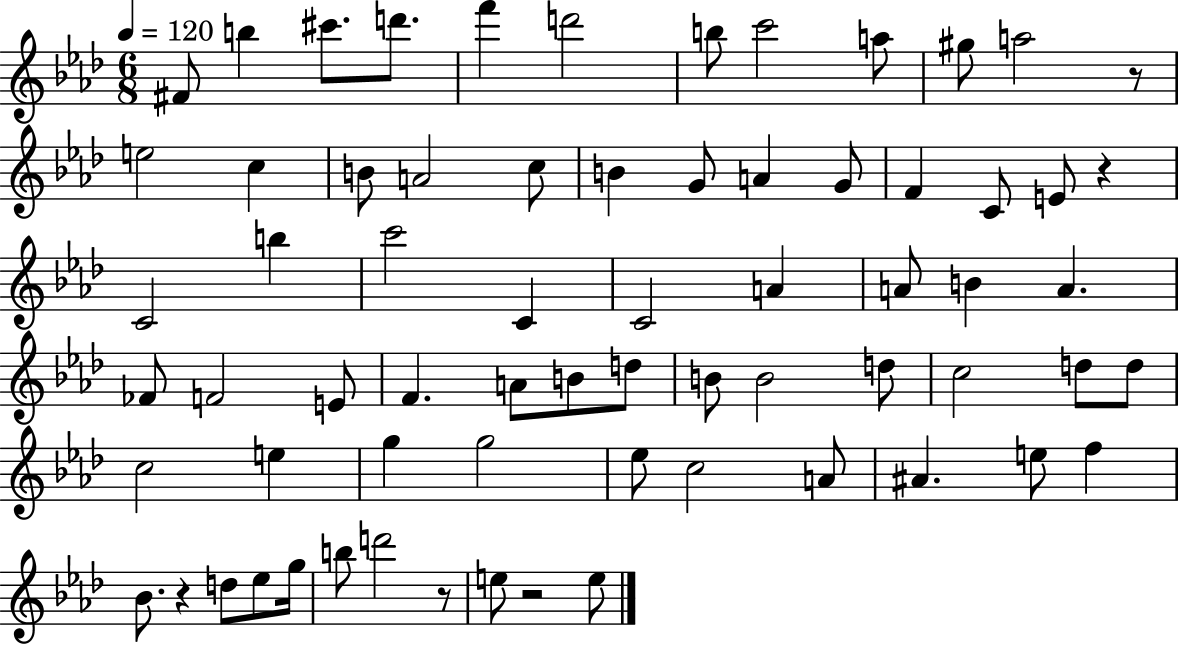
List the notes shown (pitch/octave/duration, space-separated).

F#4/e B5/q C#6/e. D6/e. F6/q D6/h B5/e C6/h A5/e G#5/e A5/h R/e E5/h C5/q B4/e A4/h C5/e B4/q G4/e A4/q G4/e F4/q C4/e E4/e R/q C4/h B5/q C6/h C4/q C4/h A4/q A4/e B4/q A4/q. Fb4/e F4/h E4/e F4/q. A4/e B4/e D5/e B4/e B4/h D5/e C5/h D5/e D5/e C5/h E5/q G5/q G5/h Eb5/e C5/h A4/e A#4/q. E5/e F5/q Bb4/e. R/q D5/e Eb5/e G5/s B5/e D6/h R/e E5/e R/h E5/e